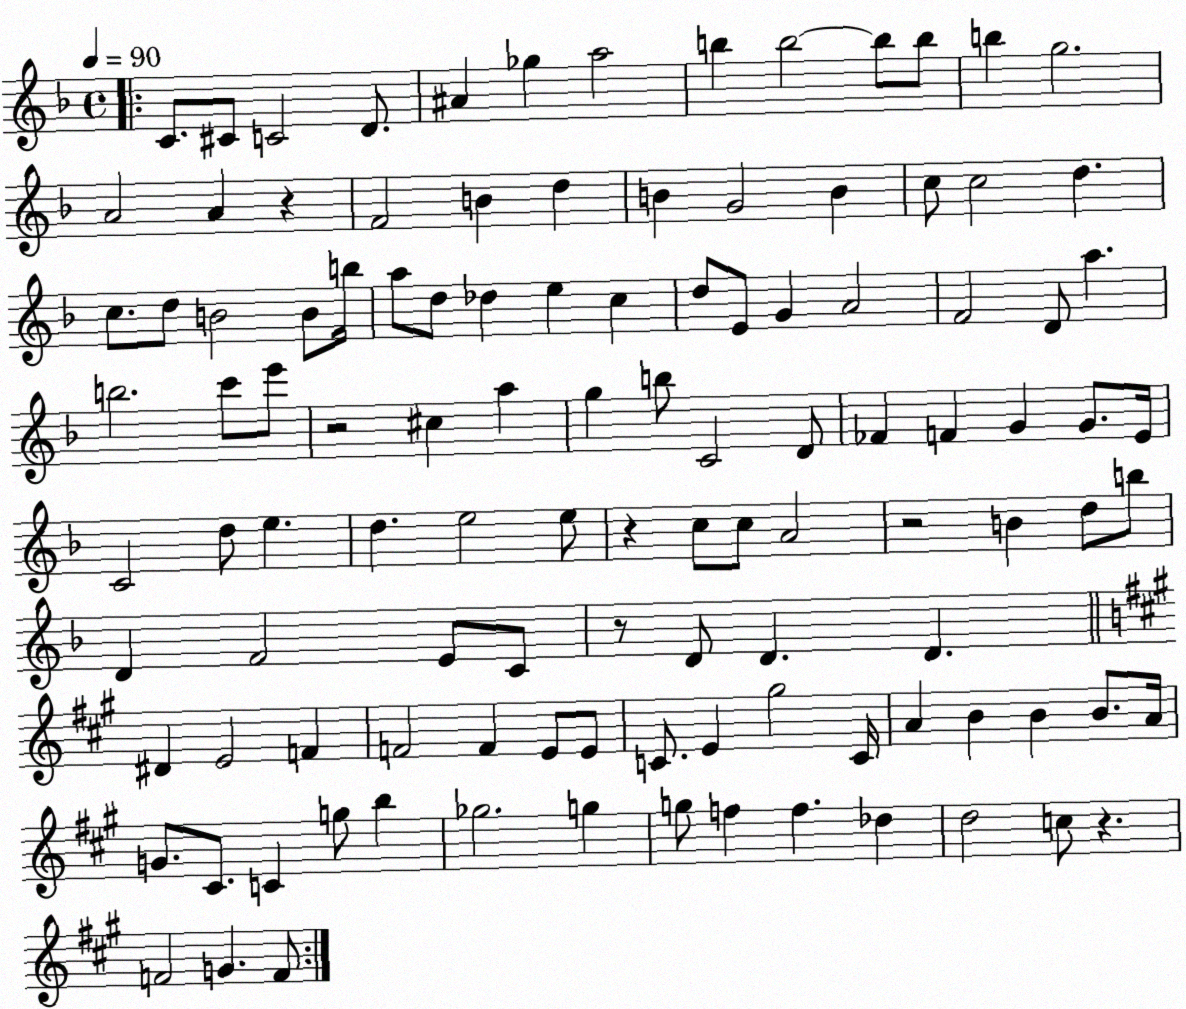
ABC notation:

X:1
T:
M:C
L:1/8
Q:1/4=90
K:F
|: C3/2 ^C =C4 D3/2 | ^A2 _g2 =a4 | =b2 =b4- =b =b | =b2 g6 |
A4 A2 z2 | F4 =B2 d2 | =B2 G4 =B2 | c c4 d3 |
c3/2 d =B4 =B =b/2 | a d _d2 e2 c2 | d E G2 A4 | F4 D a3 |
=b6 c' e' | z4 ^c2 a2 | g2 =b C4 D | _F2 =F2 G2 G3/2 E/2 |
C4 d e3 | d3 e4 e | z2 c c A4 | z4 =B2 d =b |
D2 F4 E C | z D D3 D3 ||
K:A
^D2 E4 =F2 | =F4 =F2 E E | =C3/2 E2 g4 =C/2 | A2 B2 B2 B3/2 A/2 |
=G3/2 C3/2 =C2 =g b2 | _g6 =g2 | =g =f2 =f3 _d2 | d4 =c z3 |
=F4 =G3 =F :|